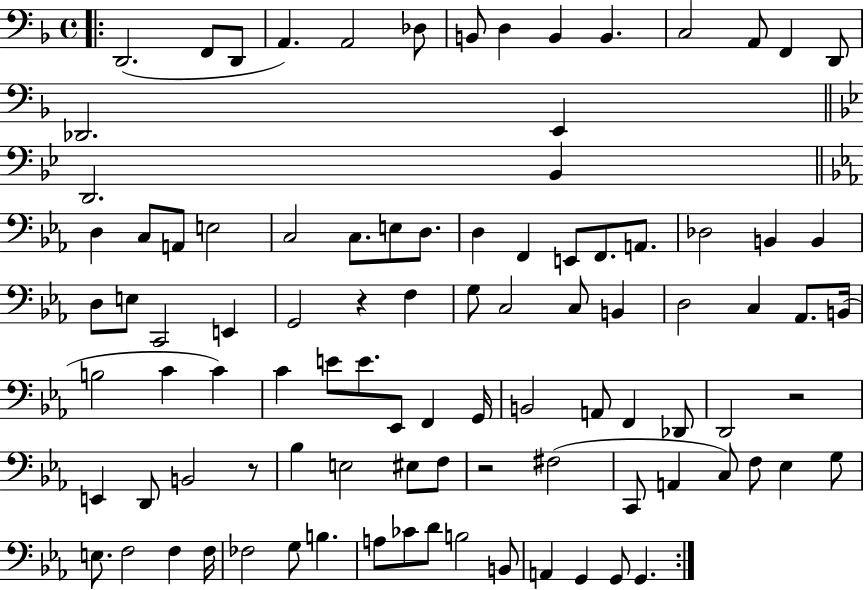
X:1
T:
M:C
L:1/8
K:F clef=bass
|: (D,,6 F,, D,, | A,,3) A,,4 _D, | =B,, D,2 =B,,2 =B,,3 | C,4 A,, F,,2 D,, |
_D,,6 E,,2 ||
K:Gm clef=bass
D,,6 B,,2 ||
K:Cm clef=bass
D,2 C, =A,, =E,4 | C,4 C,3/2 =E, D,3/2 | D,2 F,,2 =E,, F,,3/2 =A,,3/2 | _D,4 =B,,2 =B,,2 |
D, =E, C,,4 =E,,2 | G,,4 z2 F,2 | G, C,4 C, =B,,2 | D,4 C,2 A,,3/2 (=B,,/2 |
=B,4 C2 C2) | C2 =E =E3/2 _E,, F,,2 G,,/2 | =B,,4 =A,, F,,2 _D,, | D,,4 z4 |
=E,,2 D,, =B,,4 z | B,2 =E,4 ^E, F, | z4 (^F,4 | C,, =A,,2 C,) F, E,2 G, |
=E,3/2 F,4 F,2 F,/2 | _F,4 G, =B,3 | =A, _C D =B,4 =B,, | =A,,2 G,,2 G,, G,,3 :|